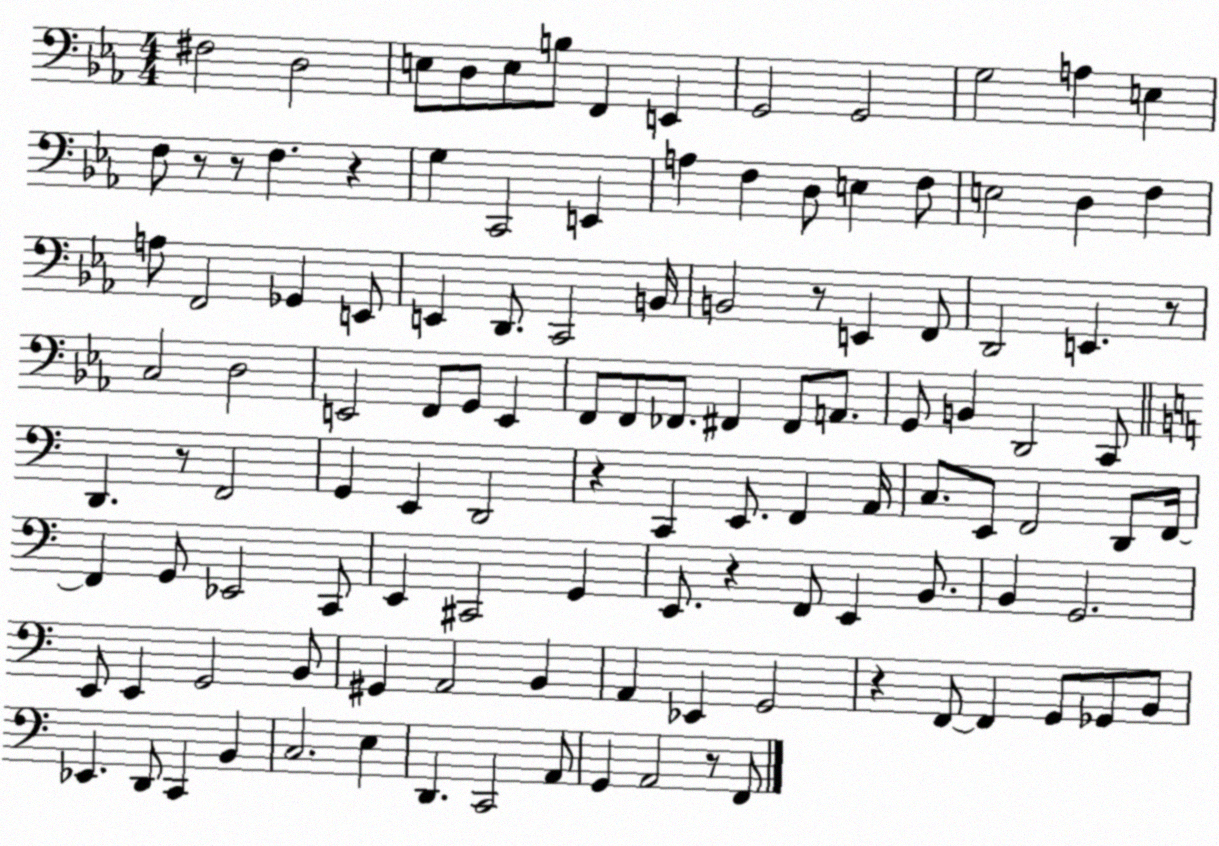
X:1
T:
M:4/4
L:1/8
K:Eb clef=bass
^F,4 D,4 | =E, D, =E, =B, F,,2 =E,,2 | G,,4 G,,4 | G,4 =A,2 =E,2 |
F, z z F,3 z2 | G,2 C,,4 =E,,2 | =A,2 F,2 D, =E,2 F, | =E,4 D,2 F,2 |
=A, F,,4 _G,,2 =E,, | =E,,2 D,,3/2 C,,4 =B,,/2 | =B,,4 z =E,,2 F,, | D,,4 =E,,3 z |
C,4 D,4 | =E,,4 F,, G,, =E,,2 | F,, F,, _F,,3/2 ^F,,2 ^F,, =A,,3/2 | G,, =B,,2 D,,4 C,, ||
K:C clef=bass
D,,3 z F,,4 | G,,2 E,,2 D,,4 | z2 C,,2 E,,3/2 F,,2 A,,/2 | C,3/2 E,, F,,4 D,, F,,/2- |
F,,2 G,, _E,,4 C,, | E,,2 ^C,,4 G,,2 | E,,3/2 z2 F,, E,,2 B,,3/2 | B,,2 G,,6 |
E,, E,,2 G,,4 B,, | ^G,,2 A,,4 B,,2 | A,,2 _E,,2 G,,4 | z2 F,,- F,,2 G,, _G,, B,, |
_E,,3 D,, C,,2 B,,2 | C,6 E,2 | D,,3 C,,4 A,, | G,,2 A,,4 z F,, |]